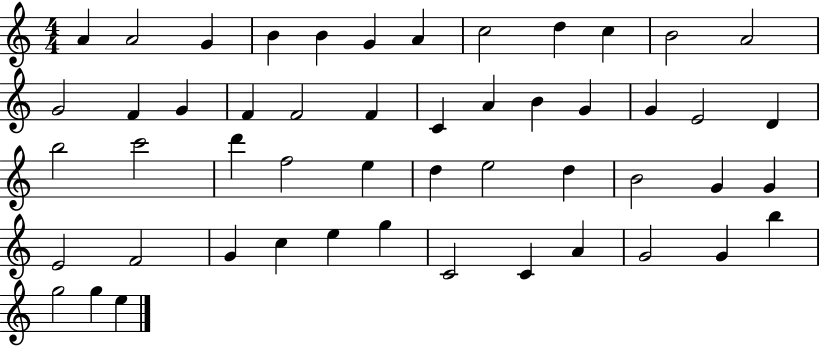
X:1
T:
M:4/4
L:1/8
K:C
A2 A4 G2 | B2 B2 G2 A2 | c4 d2 c2 | B4 A4 |
G4 F2 G2 | F2 F4 F2 | C2 A2 B2 G2 | G2 E4 D2 |
b4 c'4 | d'2 f4 e2 | d2 e4 d2 | B4 G2 G2 |
E4 F4 | G2 c2 e2 g2 | C4 C2 A2 | G4 G2 b2 |
g4 g2 e2 |]